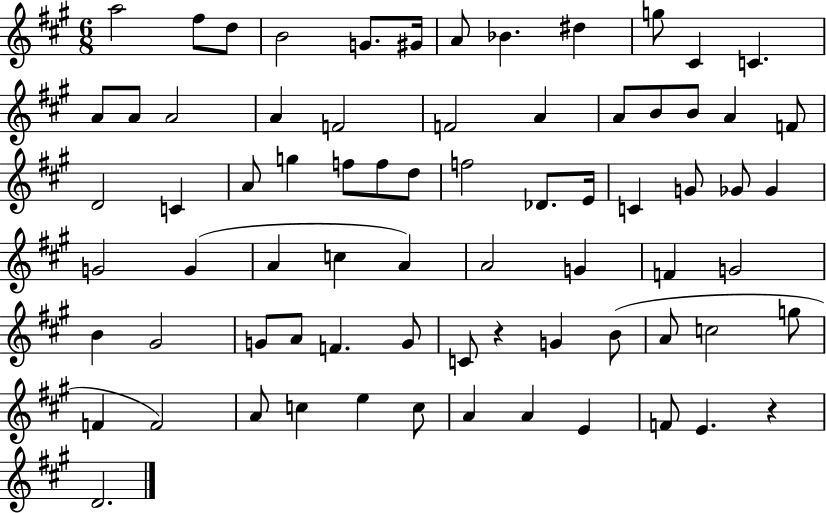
A5/h F#5/e D5/e B4/h G4/e. G#4/s A4/e Bb4/q. D#5/q G5/e C#4/q C4/q. A4/e A4/e A4/h A4/q F4/h F4/h A4/q A4/e B4/e B4/e A4/q F4/e D4/h C4/q A4/e G5/q F5/e F5/e D5/e F5/h Db4/e. E4/s C4/q G4/e Gb4/e Gb4/q G4/h G4/q A4/q C5/q A4/q A4/h G4/q F4/q G4/h B4/q G#4/h G4/e A4/e F4/q. G4/e C4/e R/q G4/q B4/e A4/e C5/h G5/e F4/q F4/h A4/e C5/q E5/q C5/e A4/q A4/q E4/q F4/e E4/q. R/q D4/h.